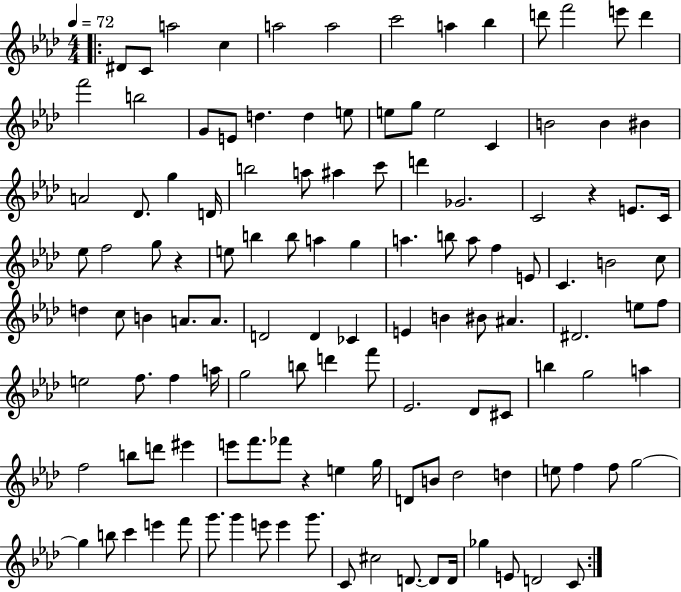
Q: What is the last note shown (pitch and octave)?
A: C4